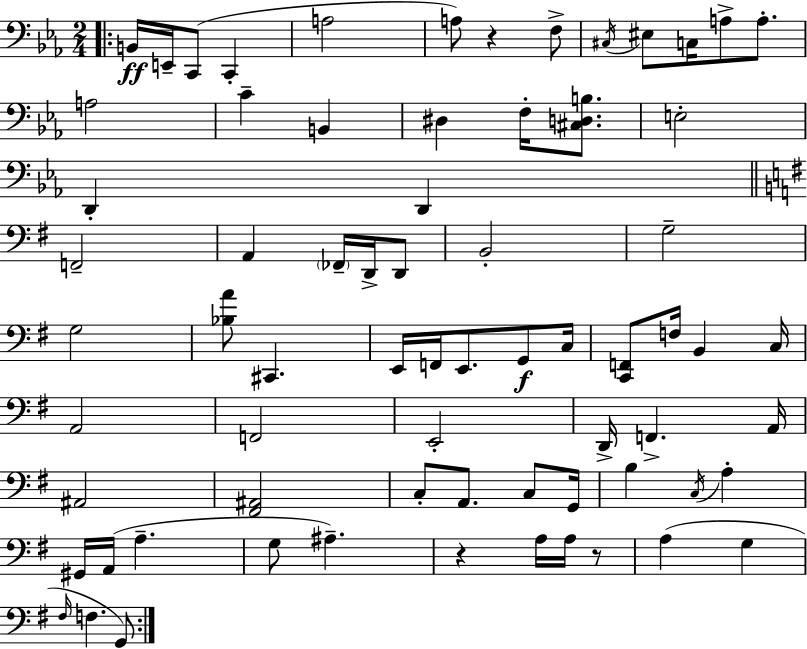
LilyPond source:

{
  \clef bass
  \numericTimeSignature
  \time 2/4
  \key c \minor
  \repeat volta 2 { \bar ".|:" b,16\ff e,16-- c,8( c,4-. | a2 | a8) r4 f8-> | \acciaccatura { cis16 } eis8 c16 a8-> a8.-. | \break a2 | c'4-- b,4 | dis4 f16-. <cis d b>8. | e2-. | \break d,4-. d,4 | \bar "||" \break \key g \major f,2-- | a,4 \parenthesize fes,16-- d,16-> d,8 | b,2-. | g2-- | \break g2 | <bes a'>8 cis,4. | e,16 f,16 e,8. g,8\f c16 | <c, f,>8 f16 b,4 c16 | \break a,2 | f,2 | e,2-. | d,16-> f,4.-> a,16 | \break ais,2 | <fis, ais,>2 | c8-. a,8. c8 g,16 | b4 \acciaccatura { c16 } a4-. | \break gis,16 a,16( a4.-- | g8 ais4.--) | r4 a16 a16 r8 | a4( g4 | \break \grace { fis16 } f4. g,8) | }
}